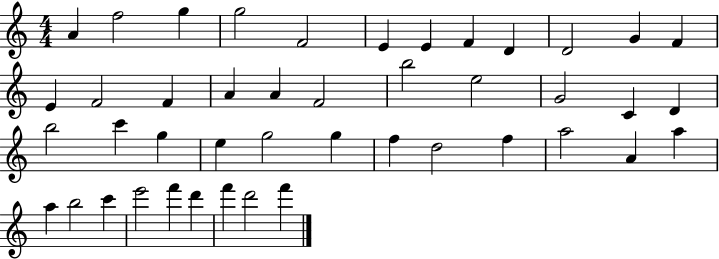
X:1
T:
M:4/4
L:1/8
K:C
A2 f4 g2 | g4 F4 | E2 E2 F2 D2 | D4 G2 F2 |
E2 F4 F2 | A2 A2 F4 | b4 e4 | G4 C2 D2 |
b4 c'2 g2 | e2 g4 g2 | f2 d4 f2 | a4 A2 a2 |
a2 b4 c'2 | e'4 f'2 d'2 | f'2 d'4 f'2 |]